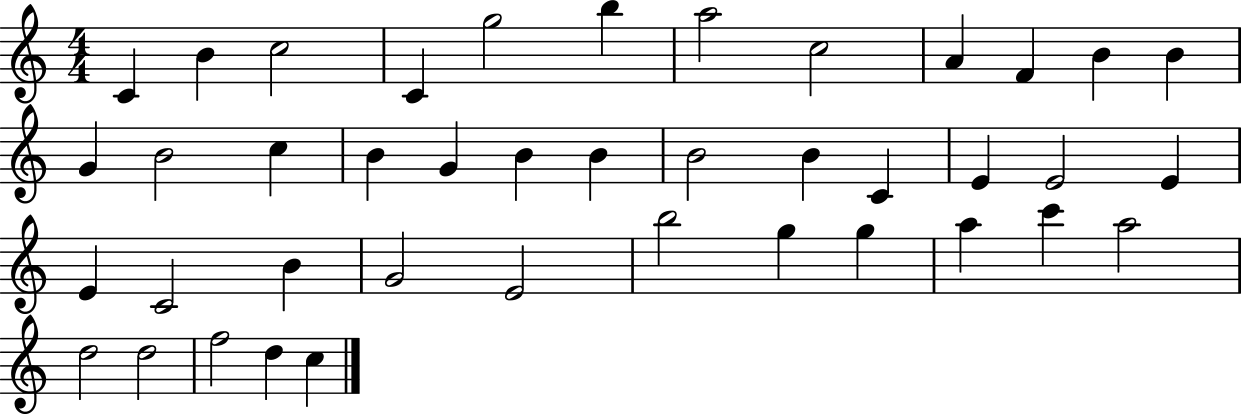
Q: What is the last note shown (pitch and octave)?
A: C5